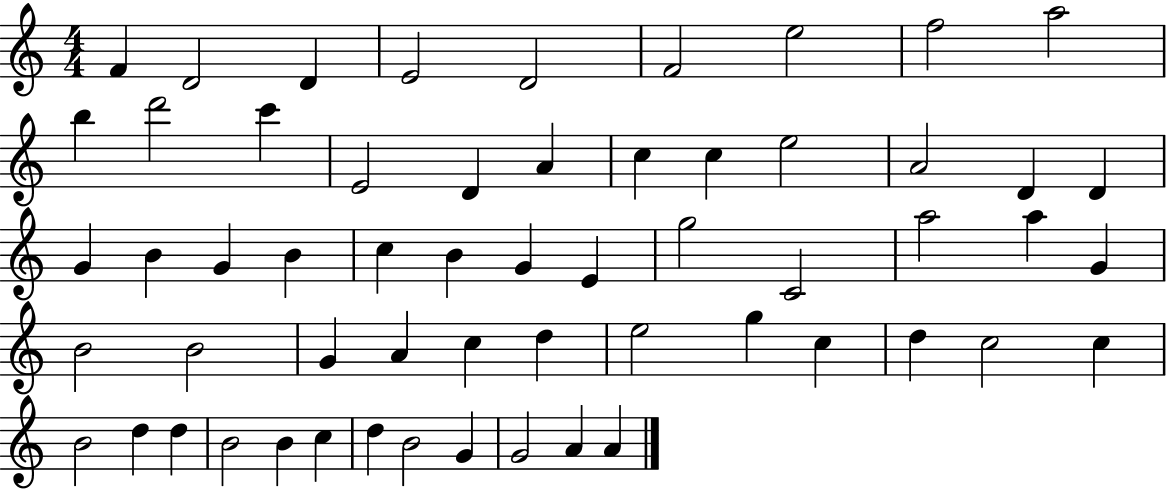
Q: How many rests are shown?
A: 0